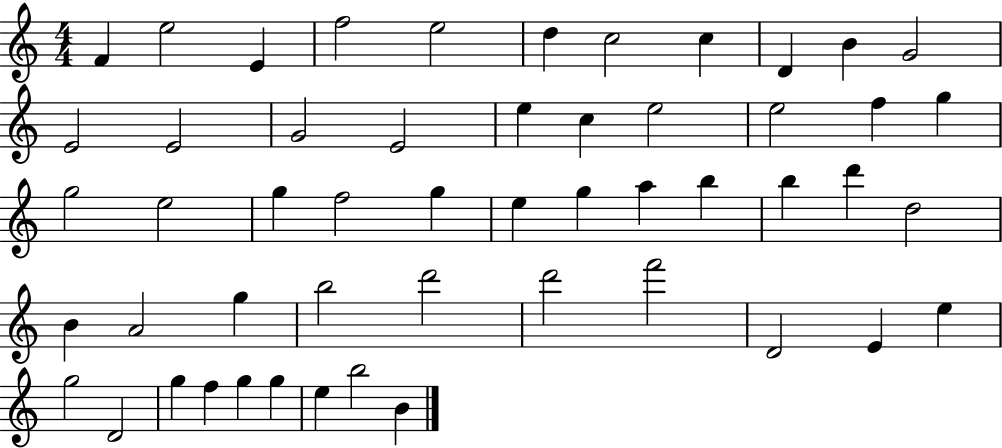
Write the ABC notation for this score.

X:1
T:
M:4/4
L:1/8
K:C
F2 e4 E2 | f4 e4 | d2 c4 c2 | D2 B2 G4 |
E4 E4 | G4 E4 | e2 c2 e4 | e4 f2 g2 |
g4 e4 | g2 f4 g2 | e2 g2 a2 b2 | b2 d'2 d4 |
B2 A4 g2 | b4 d'4 | d'4 f'4 | D4 E2 e2 |
g4 D4 | g2 f2 g2 g2 | e2 b4 B2 |]